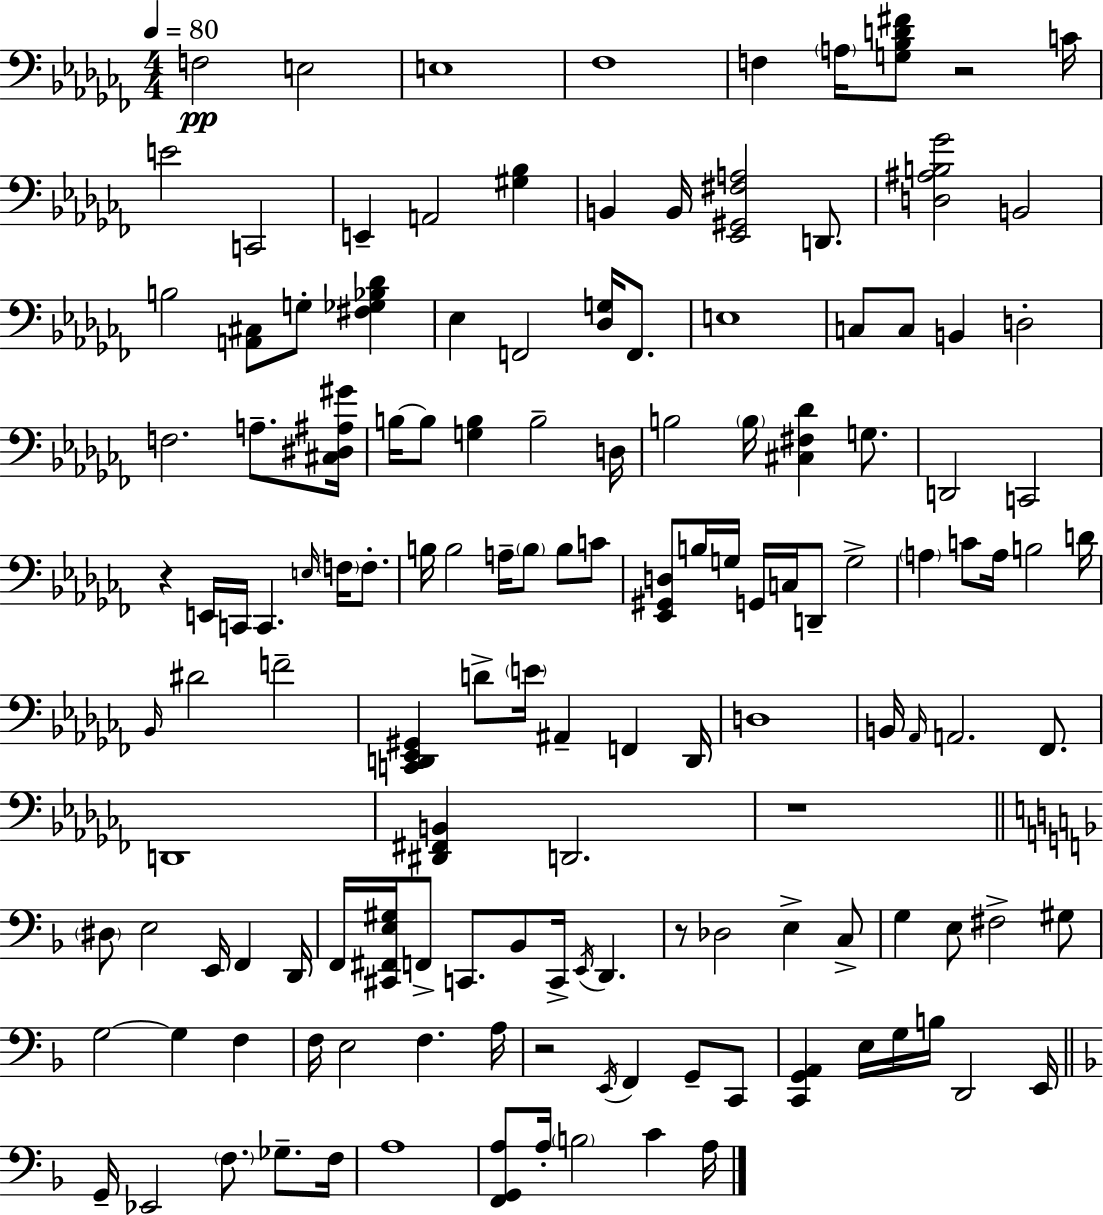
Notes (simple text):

F3/h E3/h E3/w Fb3/w F3/q A3/s [G3,Bb3,D4,F#4]/e R/h C4/s E4/h C2/h E2/q A2/h [G#3,Bb3]/q B2/q B2/s [Eb2,G#2,F#3,A3]/h D2/e. [D3,A#3,B3,Gb4]/h B2/h B3/h [A2,C#3]/e G3/e [F#3,Gb3,Bb3,Db4]/q Eb3/q F2/h [Db3,G3]/s F2/e. E3/w C3/e C3/e B2/q D3/h F3/h. A3/e. [C#3,D#3,A#3,G#4]/s B3/s B3/e [G3,B3]/q B3/h D3/s B3/h B3/s [C#3,F#3,Db4]/q G3/e. D2/h C2/h R/q E2/s C2/s C2/q. {E3/s} F3/s F3/e. B3/s B3/h A3/s B3/e B3/e C4/e [Eb2,G#2,D3]/e B3/s G3/s G2/s C3/s D2/e G3/h A3/q C4/e A3/s B3/h D4/s {Bb2/s} D#4/h F4/h [C2,D2,Eb2,G#2]/q D4/e E4/s A#2/q F2/q D2/s D3/w B2/s {Ab2/s} A2/h. Fb2/e. D2/w [D#2,F#2,B2]/q D2/h. R/w D#3/e E3/h E2/s F2/q D2/s F2/s [C#2,F#2,E3,G#3]/s F2/e C2/e. Bb2/e C2/s {E2/s} D2/q. R/e Db3/h E3/q C3/e G3/q E3/e F#3/h G#3/e G3/h G3/q F3/q F3/s E3/h F3/q. A3/s R/h {E2/s} F2/q G2/e C2/e [C2,G2,A2]/q E3/s G3/s B3/s D2/h E2/s G2/s Eb2/h F3/e. Gb3/e. F3/s A3/w [F2,G2,A3]/e A3/s B3/h C4/q A3/s